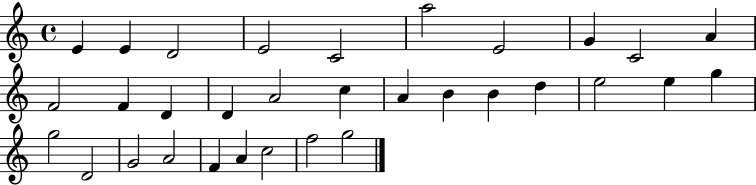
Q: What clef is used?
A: treble